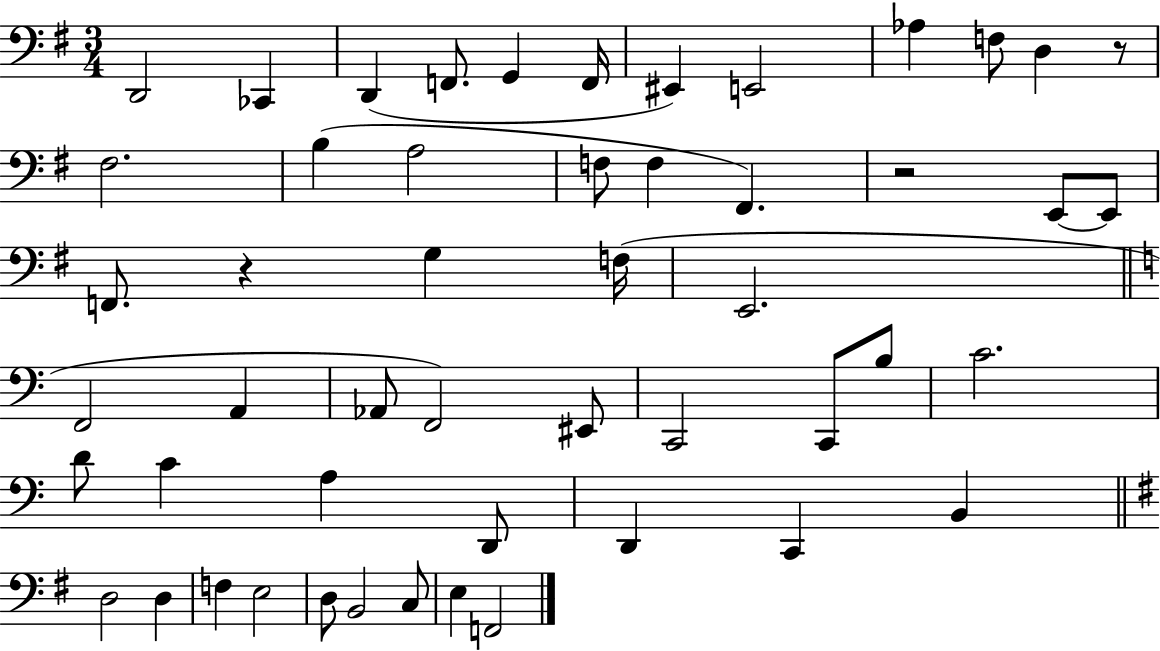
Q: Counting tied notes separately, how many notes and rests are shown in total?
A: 51